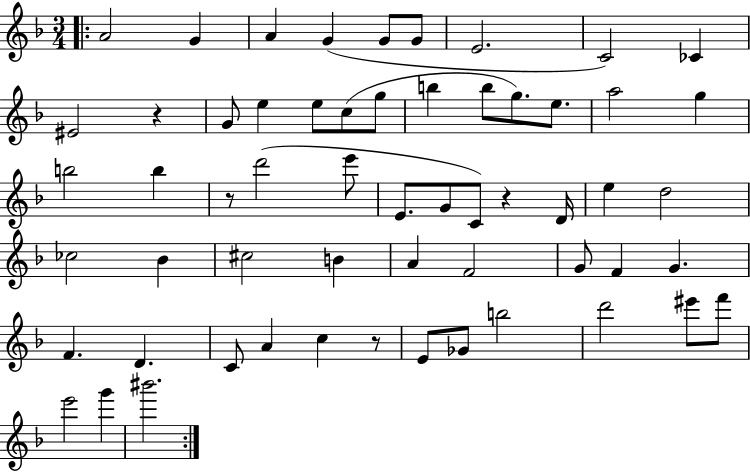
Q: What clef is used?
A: treble